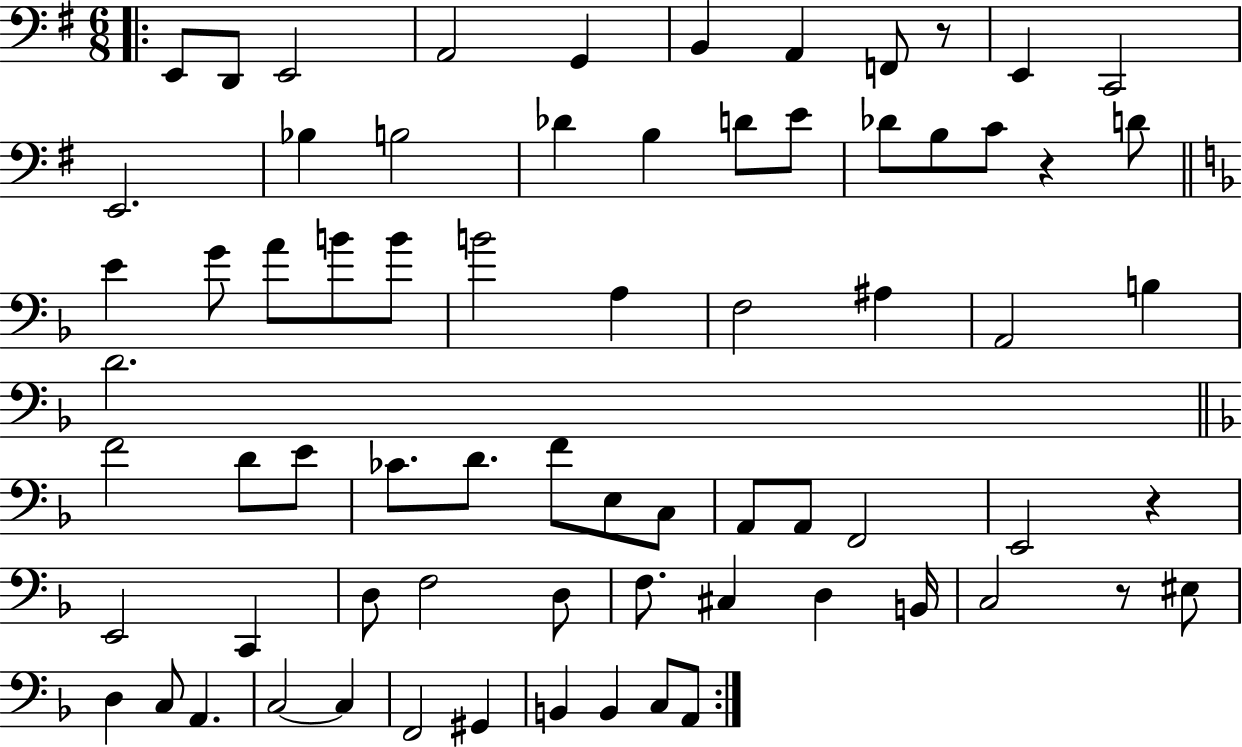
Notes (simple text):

E2/e D2/e E2/h A2/h G2/q B2/q A2/q F2/e R/e E2/q C2/h E2/h. Bb3/q B3/h Db4/q B3/q D4/e E4/e Db4/e B3/e C4/e R/q D4/e E4/q G4/e A4/e B4/e B4/e B4/h A3/q F3/h A#3/q A2/h B3/q D4/h. F4/h D4/e E4/e Cb4/e. D4/e. F4/e E3/e C3/e A2/e A2/e F2/h E2/h R/q E2/h C2/q D3/e F3/h D3/e F3/e. C#3/q D3/q B2/s C3/h R/e E#3/e D3/q C3/e A2/q. C3/h C3/q F2/h G#2/q B2/q B2/q C3/e A2/e